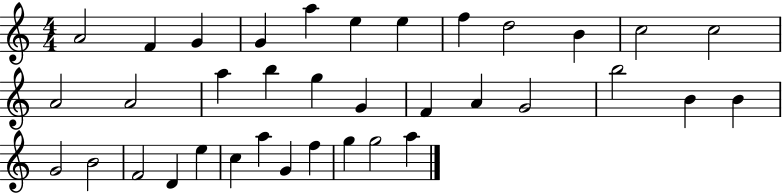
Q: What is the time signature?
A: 4/4